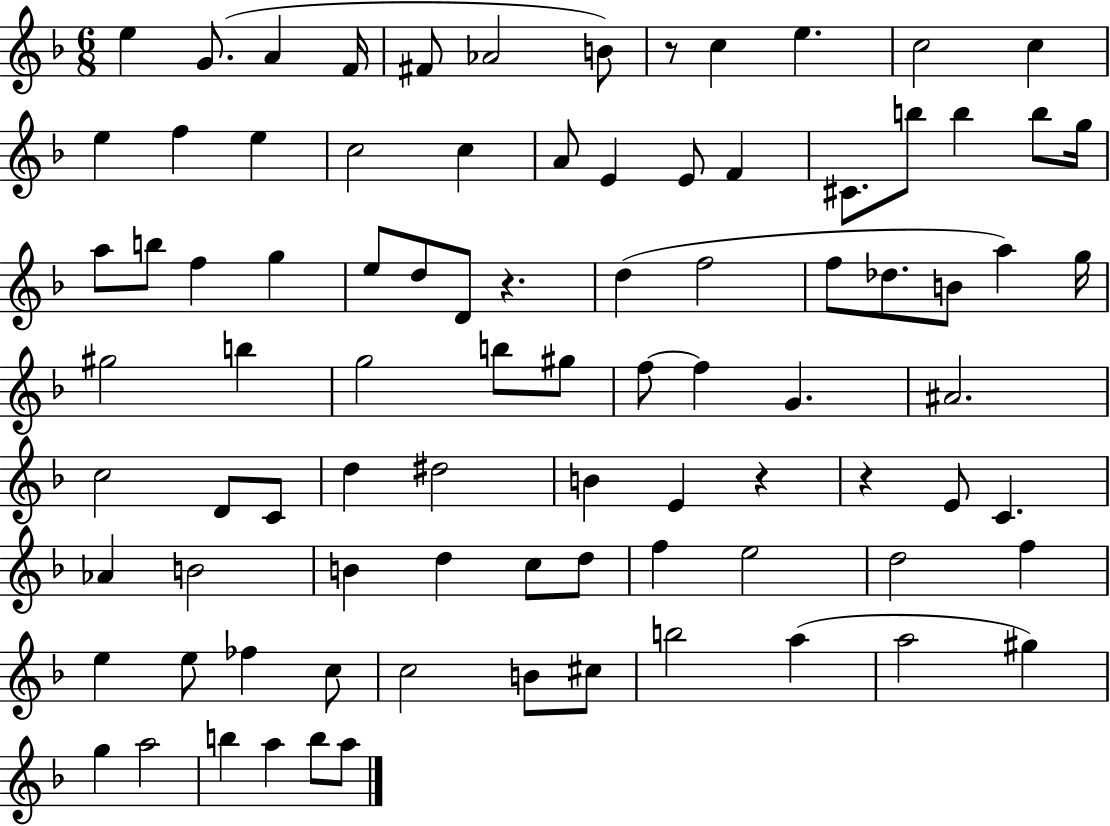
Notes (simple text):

E5/q G4/e. A4/q F4/s F#4/e Ab4/h B4/e R/e C5/q E5/q. C5/h C5/q E5/q F5/q E5/q C5/h C5/q A4/e E4/q E4/e F4/q C#4/e. B5/e B5/q B5/e G5/s A5/e B5/e F5/q G5/q E5/e D5/e D4/e R/q. D5/q F5/h F5/e Db5/e. B4/e A5/q G5/s G#5/h B5/q G5/h B5/e G#5/e F5/e F5/q G4/q. A#4/h. C5/h D4/e C4/e D5/q D#5/h B4/q E4/q R/q R/q E4/e C4/q. Ab4/q B4/h B4/q D5/q C5/e D5/e F5/q E5/h D5/h F5/q E5/q E5/e Fb5/q C5/e C5/h B4/e C#5/e B5/h A5/q A5/h G#5/q G5/q A5/h B5/q A5/q B5/e A5/e